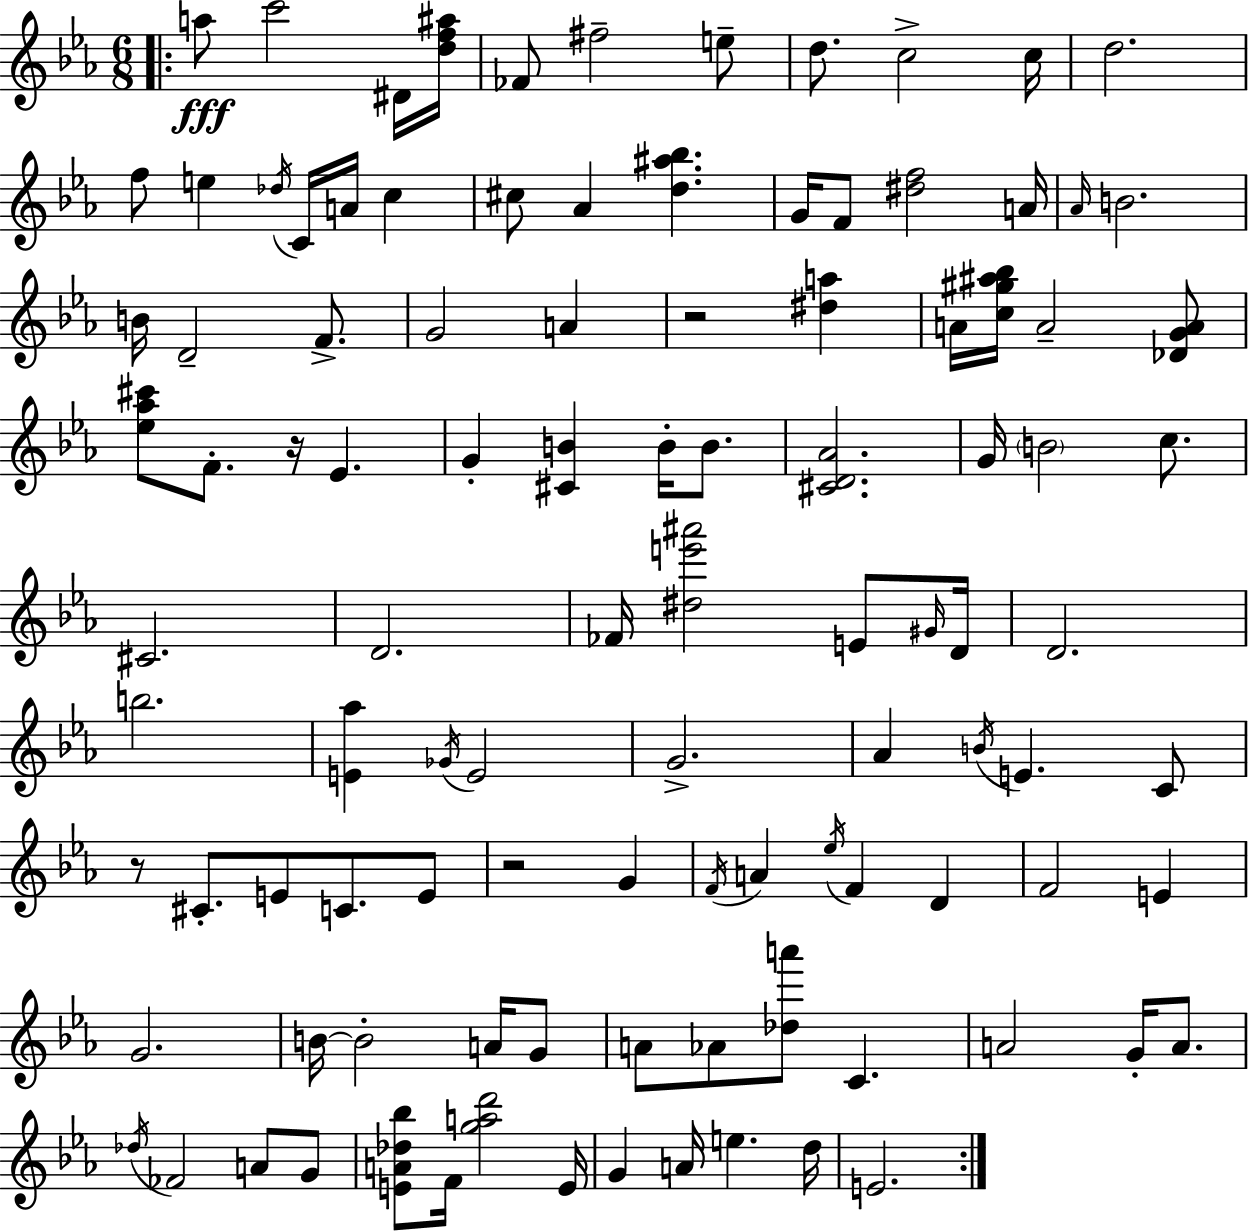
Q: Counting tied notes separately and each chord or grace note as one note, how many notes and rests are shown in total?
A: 105